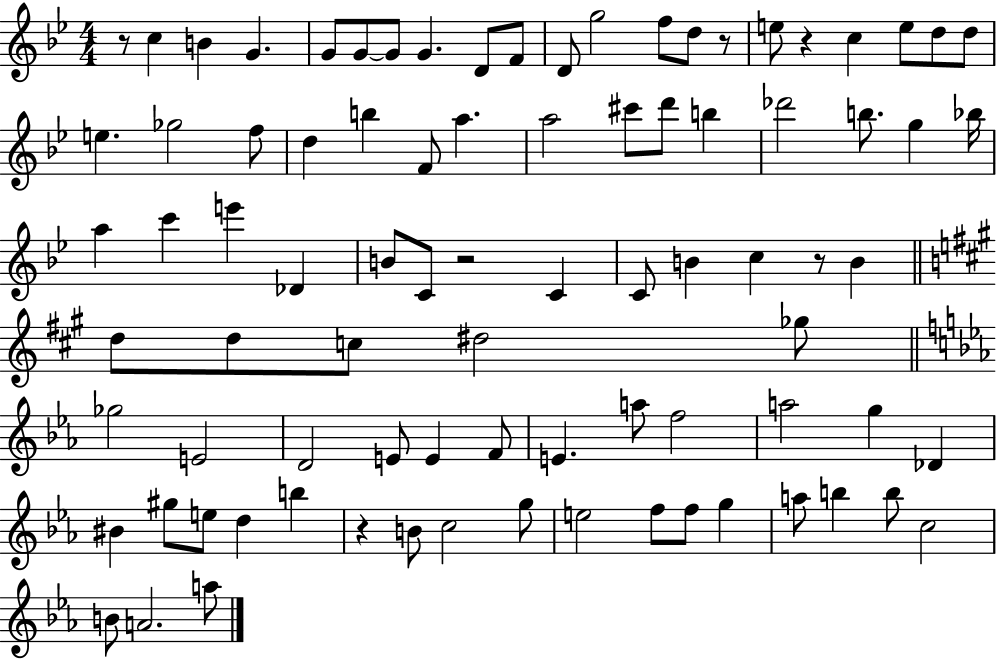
{
  \clef treble
  \numericTimeSignature
  \time 4/4
  \key bes \major
  r8 c''4 b'4 g'4. | g'8 g'8~ g'8 g'4. d'8 f'8 | d'8 g''2 f''8 d''8 r8 | e''8 r4 c''4 e''8 d''8 d''8 | \break e''4. ges''2 f''8 | d''4 b''4 f'8 a''4. | a''2 cis'''8 d'''8 b''4 | des'''2 b''8. g''4 bes''16 | \break a''4 c'''4 e'''4 des'4 | b'8 c'8 r2 c'4 | c'8 b'4 c''4 r8 b'4 | \bar "||" \break \key a \major d''8 d''8 c''8 dis''2 ges''8 | \bar "||" \break \key c \minor ges''2 e'2 | d'2 e'8 e'4 f'8 | e'4. a''8 f''2 | a''2 g''4 des'4 | \break bis'4 gis''8 e''8 d''4 b''4 | r4 b'8 c''2 g''8 | e''2 f''8 f''8 g''4 | a''8 b''4 b''8 c''2 | \break b'8 a'2. a''8 | \bar "|."
}